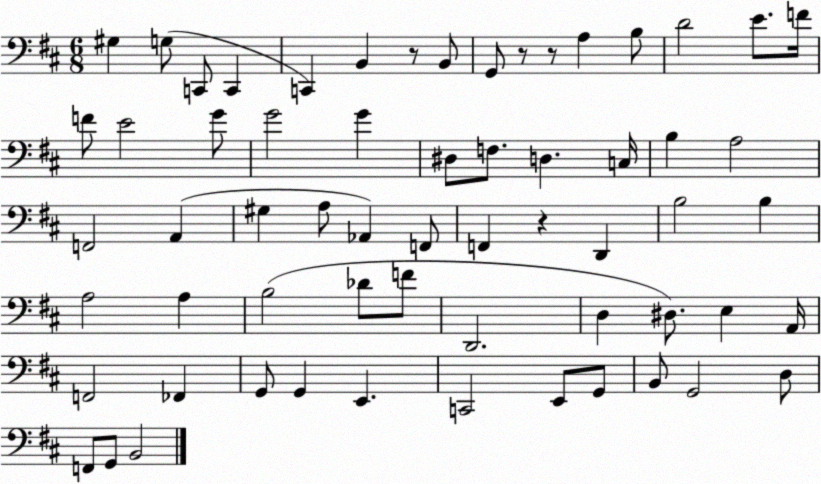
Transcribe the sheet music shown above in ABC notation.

X:1
T:
M:6/8
L:1/8
K:D clef=bass
^G,2 (=G, =C,, =C,,2 | =C,,2) B,,2 z B,, | G,, z z A,2 B, | D4 E3/2 =F/2 |
=F E4 G | G4 G2 | ^D, =F,3/2 =D,3 =C,/2 | B,2 A,4 |
=F,,4 (A,,2 | ^G,2 A, _A,,2) =F,, | =F,,2 z2 D,,2 | B,4 B,2 |
A,4 A,2 | (B,4 _D =F | D,,6 | D,2 ^D,3/2) E,2 A,,/2 |
=F,,4 _F,,2 | G,, G,,2 E,,3 | =C,,4 E,, G,, | B,, G,,4 D, |
=F,, G,, B,,4 |]